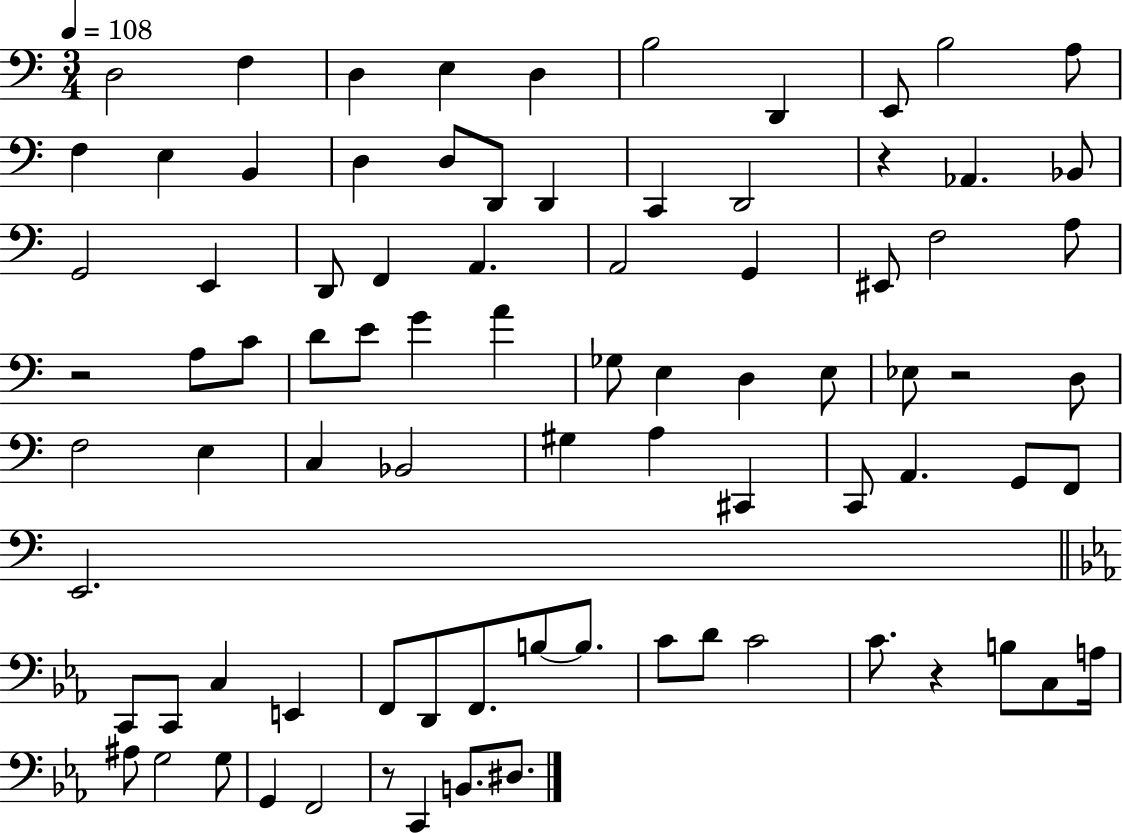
X:1
T:
M:3/4
L:1/8
Q:1/4=108
K:C clef=bass
D,4 F,2 | D,2 E,2 D,2 | B,4 D,,2 | E,, B,4 A, |
F,2 E,2 B,,2 | D,2 D, D,, D,,2 | C,,2 D,,4 | z2 _A,,3 _B,, |
G,,4 E,,2 | D,, F,,2 A,,3 | A,,4 G,,2 | ^E,, F,4 A, |
z4 A, C | D E G2 A2 | _G, E,2 D,2 E, | _E, z4 D, |
F,4 E,2 | C,2 _B,,4 | ^G,2 A,2 ^C,,2 | C,, A,,3 G,, F,, |
E,,6 ||
K:Eb clef=bass
C,, C,, C,2 =E,,2 | F,, D,, F,,3/2 =B,- =B,3/2 | C D C4 | C3/2 z2 =B, C, =A,/2 |
^A, G,4 G, | G,,2 F,,4 | z C,,2 =B,,3/2 ^D,3/2 |]